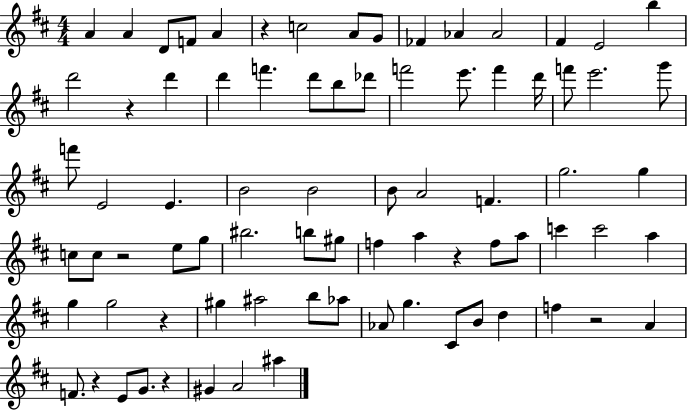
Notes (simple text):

A4/q A4/q D4/e F4/e A4/q R/q C5/h A4/e G4/e Fb4/q Ab4/q Ab4/h F#4/q E4/h B5/q D6/h R/q D6/q D6/q F6/q. D6/e B5/e Db6/e F6/h E6/e. F6/q D6/s F6/e E6/h. G6/e F6/e E4/h E4/q. B4/h B4/h B4/e A4/h F4/q. G5/h. G5/q C5/e C5/e R/h E5/e G5/e B#5/h. B5/e G#5/e F5/q A5/q R/q F5/e A5/e C6/q C6/h A5/q G5/q G5/h R/q G#5/q A#5/h B5/e Ab5/e Ab4/e G5/q. C#4/e B4/e D5/q F5/q R/h A4/q F4/e. R/q E4/e G4/e. R/q G#4/q A4/h A#5/q